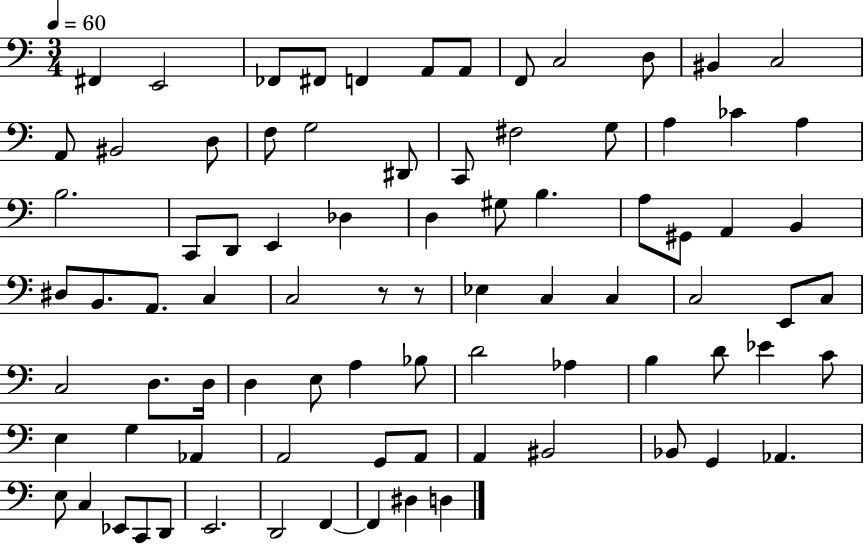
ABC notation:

X:1
T:
M:3/4
L:1/8
Q:1/4=60
K:C clef=bass
^F,,2 E,,4 | _F,, ^F,, =F,,2 A,, A,, | F,, C,4 D, | ^B,,2 C,4 |
A,, ^B,,4 D, | F, G,4 ^D,, | C,, ^F,4 G, | A,2 _C2 A,2 |
B,6 | C,, D,, E,,2 _D,2 | D,2 ^G, B,3 | A, ^G,, A,,2 B,,2 |
^D, B,,3/2 A,,3/2 C,2 | C,4 z z | _E,2 C,2 C,2 | C,4 E,, C, |
C,4 D,3/2 D,/2 | D,2 E, A,2 _B, | D4 _A,2 | B,2 D _E2 C |
E,2 G,2 _A,,2 | A,,4 G,, A,, | A,,2 ^B,,4 | _B,, G,,2 _A,,3 |
E, C,2 _E,, C,, D,, | E,,6 | D,,4 F,,2- | F,,2 ^D,2 =D,2 |]